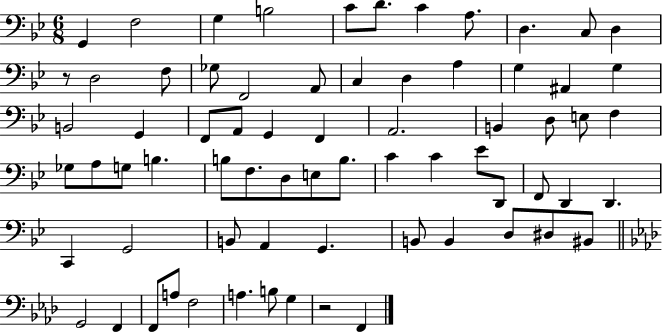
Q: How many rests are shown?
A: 2